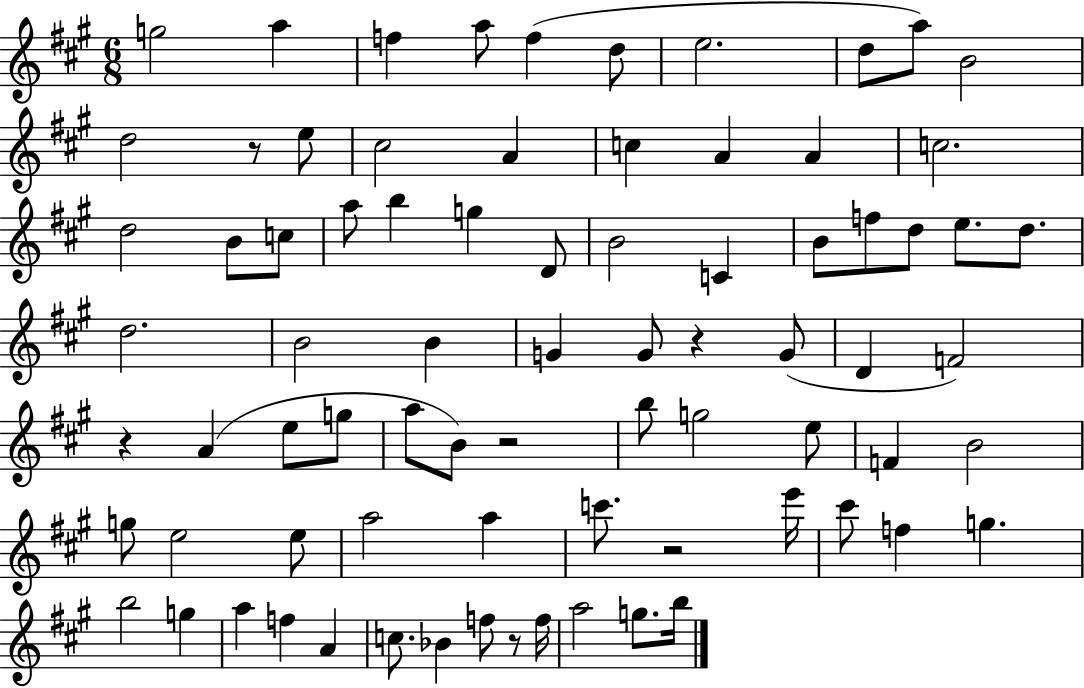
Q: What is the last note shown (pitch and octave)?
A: B5